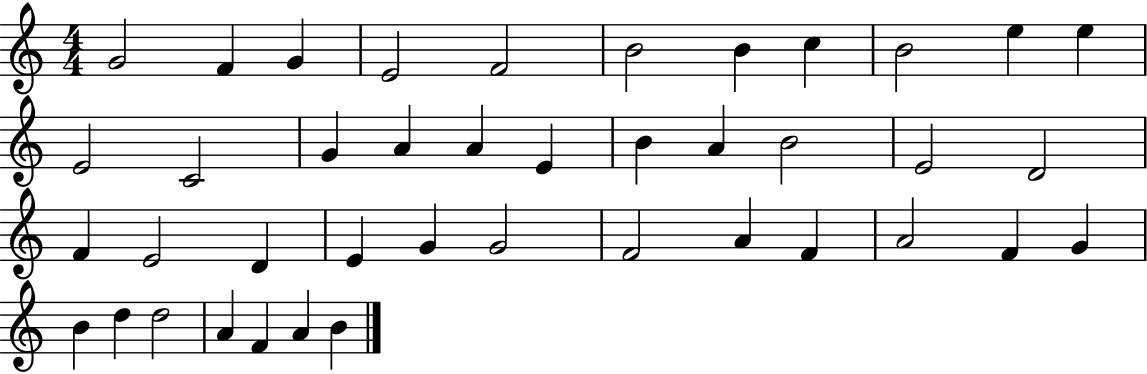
G4/h F4/q G4/q E4/h F4/h B4/h B4/q C5/q B4/h E5/q E5/q E4/h C4/h G4/q A4/q A4/q E4/q B4/q A4/q B4/h E4/h D4/h F4/q E4/h D4/q E4/q G4/q G4/h F4/h A4/q F4/q A4/h F4/q G4/q B4/q D5/q D5/h A4/q F4/q A4/q B4/q